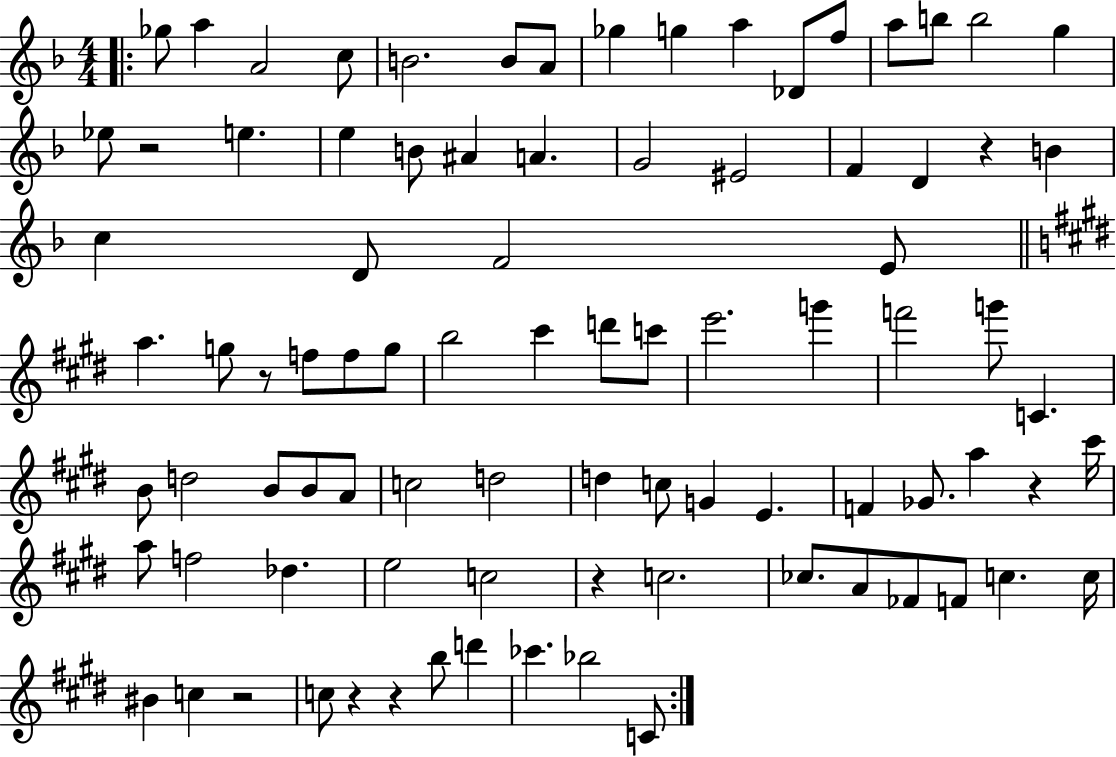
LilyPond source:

{
  \clef treble
  \numericTimeSignature
  \time 4/4
  \key f \major
  \repeat volta 2 { \bar ".|:" ges''8 a''4 a'2 c''8 | b'2. b'8 a'8 | ges''4 g''4 a''4 des'8 f''8 | a''8 b''8 b''2 g''4 | \break ees''8 r2 e''4. | e''4 b'8 ais'4 a'4. | g'2 eis'2 | f'4 d'4 r4 b'4 | \break c''4 d'8 f'2 e'8 | \bar "||" \break \key e \major a''4. g''8 r8 f''8 f''8 g''8 | b''2 cis'''4 d'''8 c'''8 | e'''2. g'''4 | f'''2 g'''8 c'4. | \break b'8 d''2 b'8 b'8 a'8 | c''2 d''2 | d''4 c''8 g'4 e'4. | f'4 ges'8. a''4 r4 cis'''16 | \break a''8 f''2 des''4. | e''2 c''2 | r4 c''2. | ces''8. a'8 fes'8 f'8 c''4. c''16 | \break bis'4 c''4 r2 | c''8 r4 r4 b''8 d'''4 | ces'''4. bes''2 c'8 | }
}